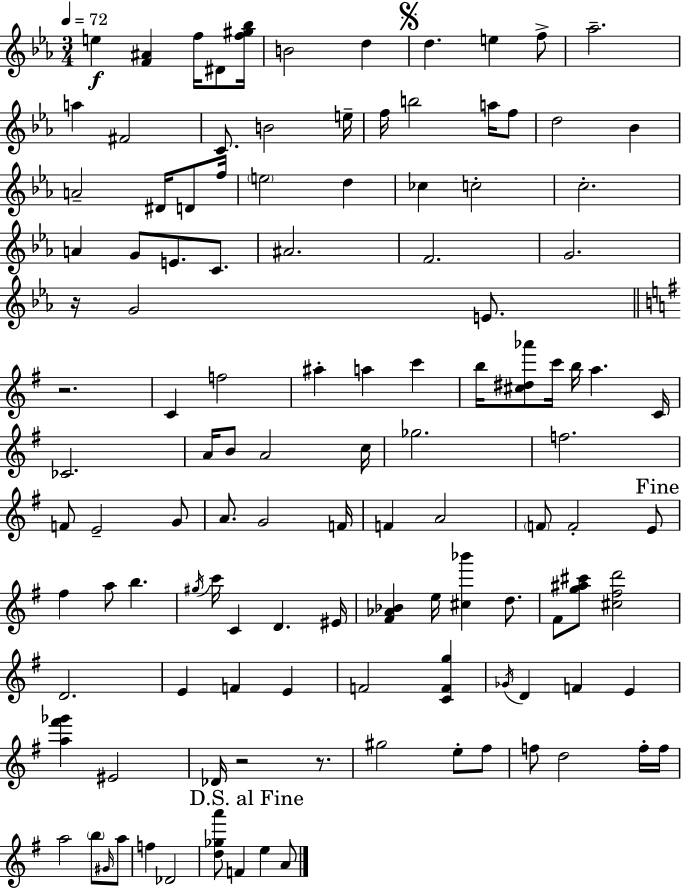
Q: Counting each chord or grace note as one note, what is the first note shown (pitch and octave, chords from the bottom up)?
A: E5